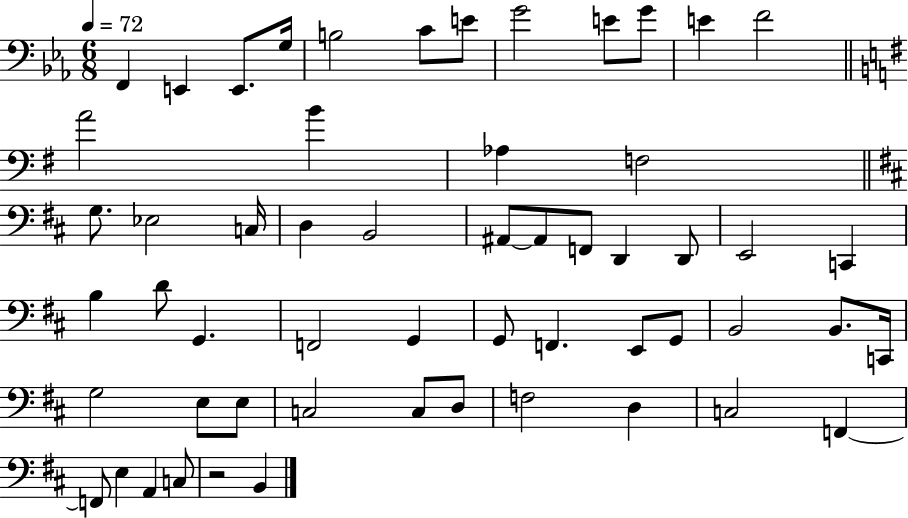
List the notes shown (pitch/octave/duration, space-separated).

F2/q E2/q E2/e. G3/s B3/h C4/e E4/e G4/h E4/e G4/e E4/q F4/h A4/h B4/q Ab3/q F3/h G3/e. Eb3/h C3/s D3/q B2/h A#2/e A#2/e F2/e D2/q D2/e E2/h C2/q B3/q D4/e G2/q. F2/h G2/q G2/e F2/q. E2/e G2/e B2/h B2/e. C2/s G3/h E3/e E3/e C3/h C3/e D3/e F3/h D3/q C3/h F2/q F2/e E3/q A2/q C3/e R/h B2/q